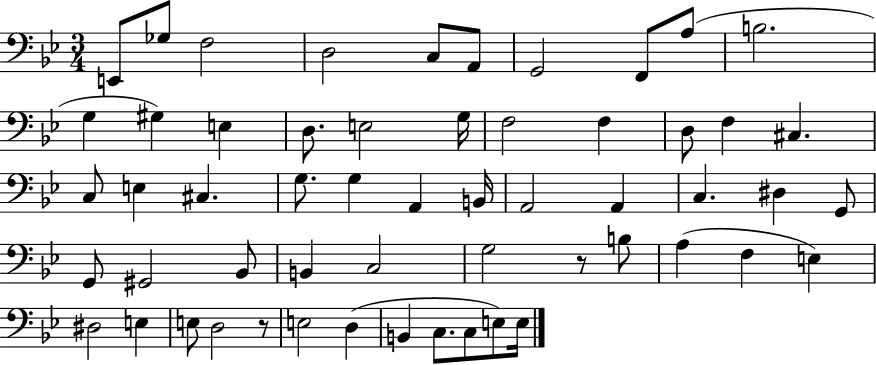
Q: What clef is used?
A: bass